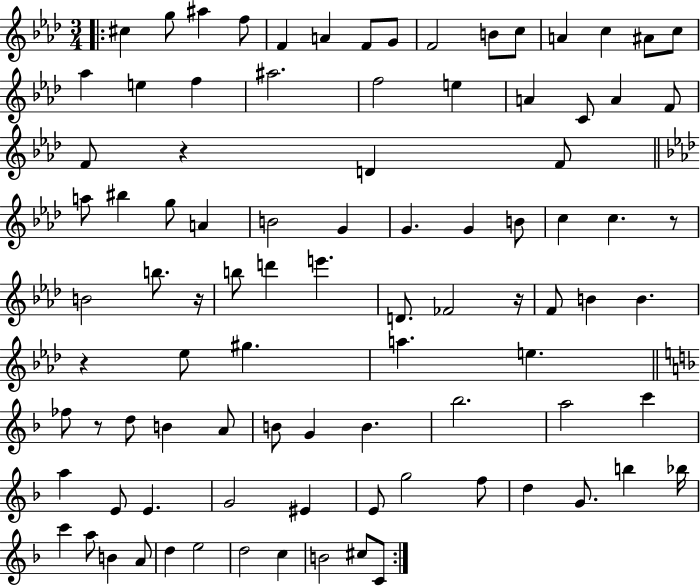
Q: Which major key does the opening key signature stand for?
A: Ab major